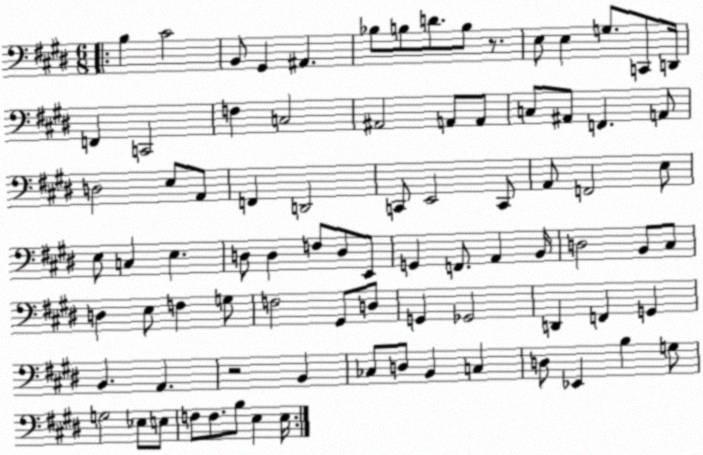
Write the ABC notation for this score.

X:1
T:
M:6/8
L:1/8
K:E clef=bass
|: B,2 C4 | B,, G,,2 ^A,,3 | _B, =B, =D3/2 =B, z3/2 | E, E,2 =G,3/2 =C,, =D,,/2 |
=F,,2 =C,,4 | =F,2 =C,4 | ^A,,4 =A,, =A,, | =C, ^A,, =F,,3 =A,, |
=D,4 E, A,, | =F,,2 =D,,4 | =C,, E,,4 =C,, | A,, =F,,4 E, |
E, =C,2 E,3 | =D, =D,2 =F, =D, E,, | =G,,2 =F,,3/2 A,,2 B,,/2 | =D,4 B,, C, |
=D,2 E, =F,2 =G, | =F,4 G,, =D, | =G,,2 _G,,4 | =D,,2 =F,,2 =G,,2 |
B,,3 A,,3 | z4 B,,2 | _C, =D, B,,2 =C,2 | =D, _E,,2 B,2 =G, |
=G,4 _E, =E, | =F, =F,3/2 B, E,2 E,/2 :|